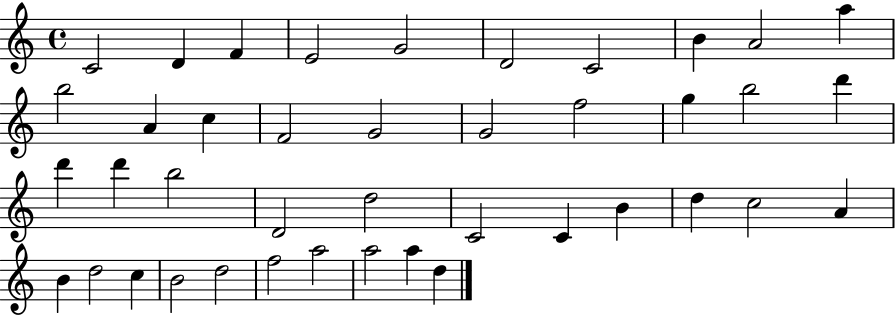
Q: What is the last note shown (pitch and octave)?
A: D5